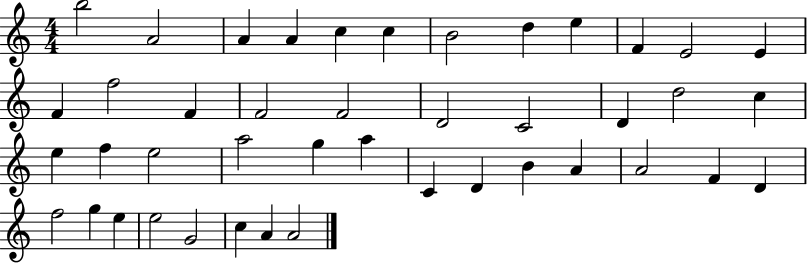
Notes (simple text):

B5/h A4/h A4/q A4/q C5/q C5/q B4/h D5/q E5/q F4/q E4/h E4/q F4/q F5/h F4/q F4/h F4/h D4/h C4/h D4/q D5/h C5/q E5/q F5/q E5/h A5/h G5/q A5/q C4/q D4/q B4/q A4/q A4/h F4/q D4/q F5/h G5/q E5/q E5/h G4/h C5/q A4/q A4/h